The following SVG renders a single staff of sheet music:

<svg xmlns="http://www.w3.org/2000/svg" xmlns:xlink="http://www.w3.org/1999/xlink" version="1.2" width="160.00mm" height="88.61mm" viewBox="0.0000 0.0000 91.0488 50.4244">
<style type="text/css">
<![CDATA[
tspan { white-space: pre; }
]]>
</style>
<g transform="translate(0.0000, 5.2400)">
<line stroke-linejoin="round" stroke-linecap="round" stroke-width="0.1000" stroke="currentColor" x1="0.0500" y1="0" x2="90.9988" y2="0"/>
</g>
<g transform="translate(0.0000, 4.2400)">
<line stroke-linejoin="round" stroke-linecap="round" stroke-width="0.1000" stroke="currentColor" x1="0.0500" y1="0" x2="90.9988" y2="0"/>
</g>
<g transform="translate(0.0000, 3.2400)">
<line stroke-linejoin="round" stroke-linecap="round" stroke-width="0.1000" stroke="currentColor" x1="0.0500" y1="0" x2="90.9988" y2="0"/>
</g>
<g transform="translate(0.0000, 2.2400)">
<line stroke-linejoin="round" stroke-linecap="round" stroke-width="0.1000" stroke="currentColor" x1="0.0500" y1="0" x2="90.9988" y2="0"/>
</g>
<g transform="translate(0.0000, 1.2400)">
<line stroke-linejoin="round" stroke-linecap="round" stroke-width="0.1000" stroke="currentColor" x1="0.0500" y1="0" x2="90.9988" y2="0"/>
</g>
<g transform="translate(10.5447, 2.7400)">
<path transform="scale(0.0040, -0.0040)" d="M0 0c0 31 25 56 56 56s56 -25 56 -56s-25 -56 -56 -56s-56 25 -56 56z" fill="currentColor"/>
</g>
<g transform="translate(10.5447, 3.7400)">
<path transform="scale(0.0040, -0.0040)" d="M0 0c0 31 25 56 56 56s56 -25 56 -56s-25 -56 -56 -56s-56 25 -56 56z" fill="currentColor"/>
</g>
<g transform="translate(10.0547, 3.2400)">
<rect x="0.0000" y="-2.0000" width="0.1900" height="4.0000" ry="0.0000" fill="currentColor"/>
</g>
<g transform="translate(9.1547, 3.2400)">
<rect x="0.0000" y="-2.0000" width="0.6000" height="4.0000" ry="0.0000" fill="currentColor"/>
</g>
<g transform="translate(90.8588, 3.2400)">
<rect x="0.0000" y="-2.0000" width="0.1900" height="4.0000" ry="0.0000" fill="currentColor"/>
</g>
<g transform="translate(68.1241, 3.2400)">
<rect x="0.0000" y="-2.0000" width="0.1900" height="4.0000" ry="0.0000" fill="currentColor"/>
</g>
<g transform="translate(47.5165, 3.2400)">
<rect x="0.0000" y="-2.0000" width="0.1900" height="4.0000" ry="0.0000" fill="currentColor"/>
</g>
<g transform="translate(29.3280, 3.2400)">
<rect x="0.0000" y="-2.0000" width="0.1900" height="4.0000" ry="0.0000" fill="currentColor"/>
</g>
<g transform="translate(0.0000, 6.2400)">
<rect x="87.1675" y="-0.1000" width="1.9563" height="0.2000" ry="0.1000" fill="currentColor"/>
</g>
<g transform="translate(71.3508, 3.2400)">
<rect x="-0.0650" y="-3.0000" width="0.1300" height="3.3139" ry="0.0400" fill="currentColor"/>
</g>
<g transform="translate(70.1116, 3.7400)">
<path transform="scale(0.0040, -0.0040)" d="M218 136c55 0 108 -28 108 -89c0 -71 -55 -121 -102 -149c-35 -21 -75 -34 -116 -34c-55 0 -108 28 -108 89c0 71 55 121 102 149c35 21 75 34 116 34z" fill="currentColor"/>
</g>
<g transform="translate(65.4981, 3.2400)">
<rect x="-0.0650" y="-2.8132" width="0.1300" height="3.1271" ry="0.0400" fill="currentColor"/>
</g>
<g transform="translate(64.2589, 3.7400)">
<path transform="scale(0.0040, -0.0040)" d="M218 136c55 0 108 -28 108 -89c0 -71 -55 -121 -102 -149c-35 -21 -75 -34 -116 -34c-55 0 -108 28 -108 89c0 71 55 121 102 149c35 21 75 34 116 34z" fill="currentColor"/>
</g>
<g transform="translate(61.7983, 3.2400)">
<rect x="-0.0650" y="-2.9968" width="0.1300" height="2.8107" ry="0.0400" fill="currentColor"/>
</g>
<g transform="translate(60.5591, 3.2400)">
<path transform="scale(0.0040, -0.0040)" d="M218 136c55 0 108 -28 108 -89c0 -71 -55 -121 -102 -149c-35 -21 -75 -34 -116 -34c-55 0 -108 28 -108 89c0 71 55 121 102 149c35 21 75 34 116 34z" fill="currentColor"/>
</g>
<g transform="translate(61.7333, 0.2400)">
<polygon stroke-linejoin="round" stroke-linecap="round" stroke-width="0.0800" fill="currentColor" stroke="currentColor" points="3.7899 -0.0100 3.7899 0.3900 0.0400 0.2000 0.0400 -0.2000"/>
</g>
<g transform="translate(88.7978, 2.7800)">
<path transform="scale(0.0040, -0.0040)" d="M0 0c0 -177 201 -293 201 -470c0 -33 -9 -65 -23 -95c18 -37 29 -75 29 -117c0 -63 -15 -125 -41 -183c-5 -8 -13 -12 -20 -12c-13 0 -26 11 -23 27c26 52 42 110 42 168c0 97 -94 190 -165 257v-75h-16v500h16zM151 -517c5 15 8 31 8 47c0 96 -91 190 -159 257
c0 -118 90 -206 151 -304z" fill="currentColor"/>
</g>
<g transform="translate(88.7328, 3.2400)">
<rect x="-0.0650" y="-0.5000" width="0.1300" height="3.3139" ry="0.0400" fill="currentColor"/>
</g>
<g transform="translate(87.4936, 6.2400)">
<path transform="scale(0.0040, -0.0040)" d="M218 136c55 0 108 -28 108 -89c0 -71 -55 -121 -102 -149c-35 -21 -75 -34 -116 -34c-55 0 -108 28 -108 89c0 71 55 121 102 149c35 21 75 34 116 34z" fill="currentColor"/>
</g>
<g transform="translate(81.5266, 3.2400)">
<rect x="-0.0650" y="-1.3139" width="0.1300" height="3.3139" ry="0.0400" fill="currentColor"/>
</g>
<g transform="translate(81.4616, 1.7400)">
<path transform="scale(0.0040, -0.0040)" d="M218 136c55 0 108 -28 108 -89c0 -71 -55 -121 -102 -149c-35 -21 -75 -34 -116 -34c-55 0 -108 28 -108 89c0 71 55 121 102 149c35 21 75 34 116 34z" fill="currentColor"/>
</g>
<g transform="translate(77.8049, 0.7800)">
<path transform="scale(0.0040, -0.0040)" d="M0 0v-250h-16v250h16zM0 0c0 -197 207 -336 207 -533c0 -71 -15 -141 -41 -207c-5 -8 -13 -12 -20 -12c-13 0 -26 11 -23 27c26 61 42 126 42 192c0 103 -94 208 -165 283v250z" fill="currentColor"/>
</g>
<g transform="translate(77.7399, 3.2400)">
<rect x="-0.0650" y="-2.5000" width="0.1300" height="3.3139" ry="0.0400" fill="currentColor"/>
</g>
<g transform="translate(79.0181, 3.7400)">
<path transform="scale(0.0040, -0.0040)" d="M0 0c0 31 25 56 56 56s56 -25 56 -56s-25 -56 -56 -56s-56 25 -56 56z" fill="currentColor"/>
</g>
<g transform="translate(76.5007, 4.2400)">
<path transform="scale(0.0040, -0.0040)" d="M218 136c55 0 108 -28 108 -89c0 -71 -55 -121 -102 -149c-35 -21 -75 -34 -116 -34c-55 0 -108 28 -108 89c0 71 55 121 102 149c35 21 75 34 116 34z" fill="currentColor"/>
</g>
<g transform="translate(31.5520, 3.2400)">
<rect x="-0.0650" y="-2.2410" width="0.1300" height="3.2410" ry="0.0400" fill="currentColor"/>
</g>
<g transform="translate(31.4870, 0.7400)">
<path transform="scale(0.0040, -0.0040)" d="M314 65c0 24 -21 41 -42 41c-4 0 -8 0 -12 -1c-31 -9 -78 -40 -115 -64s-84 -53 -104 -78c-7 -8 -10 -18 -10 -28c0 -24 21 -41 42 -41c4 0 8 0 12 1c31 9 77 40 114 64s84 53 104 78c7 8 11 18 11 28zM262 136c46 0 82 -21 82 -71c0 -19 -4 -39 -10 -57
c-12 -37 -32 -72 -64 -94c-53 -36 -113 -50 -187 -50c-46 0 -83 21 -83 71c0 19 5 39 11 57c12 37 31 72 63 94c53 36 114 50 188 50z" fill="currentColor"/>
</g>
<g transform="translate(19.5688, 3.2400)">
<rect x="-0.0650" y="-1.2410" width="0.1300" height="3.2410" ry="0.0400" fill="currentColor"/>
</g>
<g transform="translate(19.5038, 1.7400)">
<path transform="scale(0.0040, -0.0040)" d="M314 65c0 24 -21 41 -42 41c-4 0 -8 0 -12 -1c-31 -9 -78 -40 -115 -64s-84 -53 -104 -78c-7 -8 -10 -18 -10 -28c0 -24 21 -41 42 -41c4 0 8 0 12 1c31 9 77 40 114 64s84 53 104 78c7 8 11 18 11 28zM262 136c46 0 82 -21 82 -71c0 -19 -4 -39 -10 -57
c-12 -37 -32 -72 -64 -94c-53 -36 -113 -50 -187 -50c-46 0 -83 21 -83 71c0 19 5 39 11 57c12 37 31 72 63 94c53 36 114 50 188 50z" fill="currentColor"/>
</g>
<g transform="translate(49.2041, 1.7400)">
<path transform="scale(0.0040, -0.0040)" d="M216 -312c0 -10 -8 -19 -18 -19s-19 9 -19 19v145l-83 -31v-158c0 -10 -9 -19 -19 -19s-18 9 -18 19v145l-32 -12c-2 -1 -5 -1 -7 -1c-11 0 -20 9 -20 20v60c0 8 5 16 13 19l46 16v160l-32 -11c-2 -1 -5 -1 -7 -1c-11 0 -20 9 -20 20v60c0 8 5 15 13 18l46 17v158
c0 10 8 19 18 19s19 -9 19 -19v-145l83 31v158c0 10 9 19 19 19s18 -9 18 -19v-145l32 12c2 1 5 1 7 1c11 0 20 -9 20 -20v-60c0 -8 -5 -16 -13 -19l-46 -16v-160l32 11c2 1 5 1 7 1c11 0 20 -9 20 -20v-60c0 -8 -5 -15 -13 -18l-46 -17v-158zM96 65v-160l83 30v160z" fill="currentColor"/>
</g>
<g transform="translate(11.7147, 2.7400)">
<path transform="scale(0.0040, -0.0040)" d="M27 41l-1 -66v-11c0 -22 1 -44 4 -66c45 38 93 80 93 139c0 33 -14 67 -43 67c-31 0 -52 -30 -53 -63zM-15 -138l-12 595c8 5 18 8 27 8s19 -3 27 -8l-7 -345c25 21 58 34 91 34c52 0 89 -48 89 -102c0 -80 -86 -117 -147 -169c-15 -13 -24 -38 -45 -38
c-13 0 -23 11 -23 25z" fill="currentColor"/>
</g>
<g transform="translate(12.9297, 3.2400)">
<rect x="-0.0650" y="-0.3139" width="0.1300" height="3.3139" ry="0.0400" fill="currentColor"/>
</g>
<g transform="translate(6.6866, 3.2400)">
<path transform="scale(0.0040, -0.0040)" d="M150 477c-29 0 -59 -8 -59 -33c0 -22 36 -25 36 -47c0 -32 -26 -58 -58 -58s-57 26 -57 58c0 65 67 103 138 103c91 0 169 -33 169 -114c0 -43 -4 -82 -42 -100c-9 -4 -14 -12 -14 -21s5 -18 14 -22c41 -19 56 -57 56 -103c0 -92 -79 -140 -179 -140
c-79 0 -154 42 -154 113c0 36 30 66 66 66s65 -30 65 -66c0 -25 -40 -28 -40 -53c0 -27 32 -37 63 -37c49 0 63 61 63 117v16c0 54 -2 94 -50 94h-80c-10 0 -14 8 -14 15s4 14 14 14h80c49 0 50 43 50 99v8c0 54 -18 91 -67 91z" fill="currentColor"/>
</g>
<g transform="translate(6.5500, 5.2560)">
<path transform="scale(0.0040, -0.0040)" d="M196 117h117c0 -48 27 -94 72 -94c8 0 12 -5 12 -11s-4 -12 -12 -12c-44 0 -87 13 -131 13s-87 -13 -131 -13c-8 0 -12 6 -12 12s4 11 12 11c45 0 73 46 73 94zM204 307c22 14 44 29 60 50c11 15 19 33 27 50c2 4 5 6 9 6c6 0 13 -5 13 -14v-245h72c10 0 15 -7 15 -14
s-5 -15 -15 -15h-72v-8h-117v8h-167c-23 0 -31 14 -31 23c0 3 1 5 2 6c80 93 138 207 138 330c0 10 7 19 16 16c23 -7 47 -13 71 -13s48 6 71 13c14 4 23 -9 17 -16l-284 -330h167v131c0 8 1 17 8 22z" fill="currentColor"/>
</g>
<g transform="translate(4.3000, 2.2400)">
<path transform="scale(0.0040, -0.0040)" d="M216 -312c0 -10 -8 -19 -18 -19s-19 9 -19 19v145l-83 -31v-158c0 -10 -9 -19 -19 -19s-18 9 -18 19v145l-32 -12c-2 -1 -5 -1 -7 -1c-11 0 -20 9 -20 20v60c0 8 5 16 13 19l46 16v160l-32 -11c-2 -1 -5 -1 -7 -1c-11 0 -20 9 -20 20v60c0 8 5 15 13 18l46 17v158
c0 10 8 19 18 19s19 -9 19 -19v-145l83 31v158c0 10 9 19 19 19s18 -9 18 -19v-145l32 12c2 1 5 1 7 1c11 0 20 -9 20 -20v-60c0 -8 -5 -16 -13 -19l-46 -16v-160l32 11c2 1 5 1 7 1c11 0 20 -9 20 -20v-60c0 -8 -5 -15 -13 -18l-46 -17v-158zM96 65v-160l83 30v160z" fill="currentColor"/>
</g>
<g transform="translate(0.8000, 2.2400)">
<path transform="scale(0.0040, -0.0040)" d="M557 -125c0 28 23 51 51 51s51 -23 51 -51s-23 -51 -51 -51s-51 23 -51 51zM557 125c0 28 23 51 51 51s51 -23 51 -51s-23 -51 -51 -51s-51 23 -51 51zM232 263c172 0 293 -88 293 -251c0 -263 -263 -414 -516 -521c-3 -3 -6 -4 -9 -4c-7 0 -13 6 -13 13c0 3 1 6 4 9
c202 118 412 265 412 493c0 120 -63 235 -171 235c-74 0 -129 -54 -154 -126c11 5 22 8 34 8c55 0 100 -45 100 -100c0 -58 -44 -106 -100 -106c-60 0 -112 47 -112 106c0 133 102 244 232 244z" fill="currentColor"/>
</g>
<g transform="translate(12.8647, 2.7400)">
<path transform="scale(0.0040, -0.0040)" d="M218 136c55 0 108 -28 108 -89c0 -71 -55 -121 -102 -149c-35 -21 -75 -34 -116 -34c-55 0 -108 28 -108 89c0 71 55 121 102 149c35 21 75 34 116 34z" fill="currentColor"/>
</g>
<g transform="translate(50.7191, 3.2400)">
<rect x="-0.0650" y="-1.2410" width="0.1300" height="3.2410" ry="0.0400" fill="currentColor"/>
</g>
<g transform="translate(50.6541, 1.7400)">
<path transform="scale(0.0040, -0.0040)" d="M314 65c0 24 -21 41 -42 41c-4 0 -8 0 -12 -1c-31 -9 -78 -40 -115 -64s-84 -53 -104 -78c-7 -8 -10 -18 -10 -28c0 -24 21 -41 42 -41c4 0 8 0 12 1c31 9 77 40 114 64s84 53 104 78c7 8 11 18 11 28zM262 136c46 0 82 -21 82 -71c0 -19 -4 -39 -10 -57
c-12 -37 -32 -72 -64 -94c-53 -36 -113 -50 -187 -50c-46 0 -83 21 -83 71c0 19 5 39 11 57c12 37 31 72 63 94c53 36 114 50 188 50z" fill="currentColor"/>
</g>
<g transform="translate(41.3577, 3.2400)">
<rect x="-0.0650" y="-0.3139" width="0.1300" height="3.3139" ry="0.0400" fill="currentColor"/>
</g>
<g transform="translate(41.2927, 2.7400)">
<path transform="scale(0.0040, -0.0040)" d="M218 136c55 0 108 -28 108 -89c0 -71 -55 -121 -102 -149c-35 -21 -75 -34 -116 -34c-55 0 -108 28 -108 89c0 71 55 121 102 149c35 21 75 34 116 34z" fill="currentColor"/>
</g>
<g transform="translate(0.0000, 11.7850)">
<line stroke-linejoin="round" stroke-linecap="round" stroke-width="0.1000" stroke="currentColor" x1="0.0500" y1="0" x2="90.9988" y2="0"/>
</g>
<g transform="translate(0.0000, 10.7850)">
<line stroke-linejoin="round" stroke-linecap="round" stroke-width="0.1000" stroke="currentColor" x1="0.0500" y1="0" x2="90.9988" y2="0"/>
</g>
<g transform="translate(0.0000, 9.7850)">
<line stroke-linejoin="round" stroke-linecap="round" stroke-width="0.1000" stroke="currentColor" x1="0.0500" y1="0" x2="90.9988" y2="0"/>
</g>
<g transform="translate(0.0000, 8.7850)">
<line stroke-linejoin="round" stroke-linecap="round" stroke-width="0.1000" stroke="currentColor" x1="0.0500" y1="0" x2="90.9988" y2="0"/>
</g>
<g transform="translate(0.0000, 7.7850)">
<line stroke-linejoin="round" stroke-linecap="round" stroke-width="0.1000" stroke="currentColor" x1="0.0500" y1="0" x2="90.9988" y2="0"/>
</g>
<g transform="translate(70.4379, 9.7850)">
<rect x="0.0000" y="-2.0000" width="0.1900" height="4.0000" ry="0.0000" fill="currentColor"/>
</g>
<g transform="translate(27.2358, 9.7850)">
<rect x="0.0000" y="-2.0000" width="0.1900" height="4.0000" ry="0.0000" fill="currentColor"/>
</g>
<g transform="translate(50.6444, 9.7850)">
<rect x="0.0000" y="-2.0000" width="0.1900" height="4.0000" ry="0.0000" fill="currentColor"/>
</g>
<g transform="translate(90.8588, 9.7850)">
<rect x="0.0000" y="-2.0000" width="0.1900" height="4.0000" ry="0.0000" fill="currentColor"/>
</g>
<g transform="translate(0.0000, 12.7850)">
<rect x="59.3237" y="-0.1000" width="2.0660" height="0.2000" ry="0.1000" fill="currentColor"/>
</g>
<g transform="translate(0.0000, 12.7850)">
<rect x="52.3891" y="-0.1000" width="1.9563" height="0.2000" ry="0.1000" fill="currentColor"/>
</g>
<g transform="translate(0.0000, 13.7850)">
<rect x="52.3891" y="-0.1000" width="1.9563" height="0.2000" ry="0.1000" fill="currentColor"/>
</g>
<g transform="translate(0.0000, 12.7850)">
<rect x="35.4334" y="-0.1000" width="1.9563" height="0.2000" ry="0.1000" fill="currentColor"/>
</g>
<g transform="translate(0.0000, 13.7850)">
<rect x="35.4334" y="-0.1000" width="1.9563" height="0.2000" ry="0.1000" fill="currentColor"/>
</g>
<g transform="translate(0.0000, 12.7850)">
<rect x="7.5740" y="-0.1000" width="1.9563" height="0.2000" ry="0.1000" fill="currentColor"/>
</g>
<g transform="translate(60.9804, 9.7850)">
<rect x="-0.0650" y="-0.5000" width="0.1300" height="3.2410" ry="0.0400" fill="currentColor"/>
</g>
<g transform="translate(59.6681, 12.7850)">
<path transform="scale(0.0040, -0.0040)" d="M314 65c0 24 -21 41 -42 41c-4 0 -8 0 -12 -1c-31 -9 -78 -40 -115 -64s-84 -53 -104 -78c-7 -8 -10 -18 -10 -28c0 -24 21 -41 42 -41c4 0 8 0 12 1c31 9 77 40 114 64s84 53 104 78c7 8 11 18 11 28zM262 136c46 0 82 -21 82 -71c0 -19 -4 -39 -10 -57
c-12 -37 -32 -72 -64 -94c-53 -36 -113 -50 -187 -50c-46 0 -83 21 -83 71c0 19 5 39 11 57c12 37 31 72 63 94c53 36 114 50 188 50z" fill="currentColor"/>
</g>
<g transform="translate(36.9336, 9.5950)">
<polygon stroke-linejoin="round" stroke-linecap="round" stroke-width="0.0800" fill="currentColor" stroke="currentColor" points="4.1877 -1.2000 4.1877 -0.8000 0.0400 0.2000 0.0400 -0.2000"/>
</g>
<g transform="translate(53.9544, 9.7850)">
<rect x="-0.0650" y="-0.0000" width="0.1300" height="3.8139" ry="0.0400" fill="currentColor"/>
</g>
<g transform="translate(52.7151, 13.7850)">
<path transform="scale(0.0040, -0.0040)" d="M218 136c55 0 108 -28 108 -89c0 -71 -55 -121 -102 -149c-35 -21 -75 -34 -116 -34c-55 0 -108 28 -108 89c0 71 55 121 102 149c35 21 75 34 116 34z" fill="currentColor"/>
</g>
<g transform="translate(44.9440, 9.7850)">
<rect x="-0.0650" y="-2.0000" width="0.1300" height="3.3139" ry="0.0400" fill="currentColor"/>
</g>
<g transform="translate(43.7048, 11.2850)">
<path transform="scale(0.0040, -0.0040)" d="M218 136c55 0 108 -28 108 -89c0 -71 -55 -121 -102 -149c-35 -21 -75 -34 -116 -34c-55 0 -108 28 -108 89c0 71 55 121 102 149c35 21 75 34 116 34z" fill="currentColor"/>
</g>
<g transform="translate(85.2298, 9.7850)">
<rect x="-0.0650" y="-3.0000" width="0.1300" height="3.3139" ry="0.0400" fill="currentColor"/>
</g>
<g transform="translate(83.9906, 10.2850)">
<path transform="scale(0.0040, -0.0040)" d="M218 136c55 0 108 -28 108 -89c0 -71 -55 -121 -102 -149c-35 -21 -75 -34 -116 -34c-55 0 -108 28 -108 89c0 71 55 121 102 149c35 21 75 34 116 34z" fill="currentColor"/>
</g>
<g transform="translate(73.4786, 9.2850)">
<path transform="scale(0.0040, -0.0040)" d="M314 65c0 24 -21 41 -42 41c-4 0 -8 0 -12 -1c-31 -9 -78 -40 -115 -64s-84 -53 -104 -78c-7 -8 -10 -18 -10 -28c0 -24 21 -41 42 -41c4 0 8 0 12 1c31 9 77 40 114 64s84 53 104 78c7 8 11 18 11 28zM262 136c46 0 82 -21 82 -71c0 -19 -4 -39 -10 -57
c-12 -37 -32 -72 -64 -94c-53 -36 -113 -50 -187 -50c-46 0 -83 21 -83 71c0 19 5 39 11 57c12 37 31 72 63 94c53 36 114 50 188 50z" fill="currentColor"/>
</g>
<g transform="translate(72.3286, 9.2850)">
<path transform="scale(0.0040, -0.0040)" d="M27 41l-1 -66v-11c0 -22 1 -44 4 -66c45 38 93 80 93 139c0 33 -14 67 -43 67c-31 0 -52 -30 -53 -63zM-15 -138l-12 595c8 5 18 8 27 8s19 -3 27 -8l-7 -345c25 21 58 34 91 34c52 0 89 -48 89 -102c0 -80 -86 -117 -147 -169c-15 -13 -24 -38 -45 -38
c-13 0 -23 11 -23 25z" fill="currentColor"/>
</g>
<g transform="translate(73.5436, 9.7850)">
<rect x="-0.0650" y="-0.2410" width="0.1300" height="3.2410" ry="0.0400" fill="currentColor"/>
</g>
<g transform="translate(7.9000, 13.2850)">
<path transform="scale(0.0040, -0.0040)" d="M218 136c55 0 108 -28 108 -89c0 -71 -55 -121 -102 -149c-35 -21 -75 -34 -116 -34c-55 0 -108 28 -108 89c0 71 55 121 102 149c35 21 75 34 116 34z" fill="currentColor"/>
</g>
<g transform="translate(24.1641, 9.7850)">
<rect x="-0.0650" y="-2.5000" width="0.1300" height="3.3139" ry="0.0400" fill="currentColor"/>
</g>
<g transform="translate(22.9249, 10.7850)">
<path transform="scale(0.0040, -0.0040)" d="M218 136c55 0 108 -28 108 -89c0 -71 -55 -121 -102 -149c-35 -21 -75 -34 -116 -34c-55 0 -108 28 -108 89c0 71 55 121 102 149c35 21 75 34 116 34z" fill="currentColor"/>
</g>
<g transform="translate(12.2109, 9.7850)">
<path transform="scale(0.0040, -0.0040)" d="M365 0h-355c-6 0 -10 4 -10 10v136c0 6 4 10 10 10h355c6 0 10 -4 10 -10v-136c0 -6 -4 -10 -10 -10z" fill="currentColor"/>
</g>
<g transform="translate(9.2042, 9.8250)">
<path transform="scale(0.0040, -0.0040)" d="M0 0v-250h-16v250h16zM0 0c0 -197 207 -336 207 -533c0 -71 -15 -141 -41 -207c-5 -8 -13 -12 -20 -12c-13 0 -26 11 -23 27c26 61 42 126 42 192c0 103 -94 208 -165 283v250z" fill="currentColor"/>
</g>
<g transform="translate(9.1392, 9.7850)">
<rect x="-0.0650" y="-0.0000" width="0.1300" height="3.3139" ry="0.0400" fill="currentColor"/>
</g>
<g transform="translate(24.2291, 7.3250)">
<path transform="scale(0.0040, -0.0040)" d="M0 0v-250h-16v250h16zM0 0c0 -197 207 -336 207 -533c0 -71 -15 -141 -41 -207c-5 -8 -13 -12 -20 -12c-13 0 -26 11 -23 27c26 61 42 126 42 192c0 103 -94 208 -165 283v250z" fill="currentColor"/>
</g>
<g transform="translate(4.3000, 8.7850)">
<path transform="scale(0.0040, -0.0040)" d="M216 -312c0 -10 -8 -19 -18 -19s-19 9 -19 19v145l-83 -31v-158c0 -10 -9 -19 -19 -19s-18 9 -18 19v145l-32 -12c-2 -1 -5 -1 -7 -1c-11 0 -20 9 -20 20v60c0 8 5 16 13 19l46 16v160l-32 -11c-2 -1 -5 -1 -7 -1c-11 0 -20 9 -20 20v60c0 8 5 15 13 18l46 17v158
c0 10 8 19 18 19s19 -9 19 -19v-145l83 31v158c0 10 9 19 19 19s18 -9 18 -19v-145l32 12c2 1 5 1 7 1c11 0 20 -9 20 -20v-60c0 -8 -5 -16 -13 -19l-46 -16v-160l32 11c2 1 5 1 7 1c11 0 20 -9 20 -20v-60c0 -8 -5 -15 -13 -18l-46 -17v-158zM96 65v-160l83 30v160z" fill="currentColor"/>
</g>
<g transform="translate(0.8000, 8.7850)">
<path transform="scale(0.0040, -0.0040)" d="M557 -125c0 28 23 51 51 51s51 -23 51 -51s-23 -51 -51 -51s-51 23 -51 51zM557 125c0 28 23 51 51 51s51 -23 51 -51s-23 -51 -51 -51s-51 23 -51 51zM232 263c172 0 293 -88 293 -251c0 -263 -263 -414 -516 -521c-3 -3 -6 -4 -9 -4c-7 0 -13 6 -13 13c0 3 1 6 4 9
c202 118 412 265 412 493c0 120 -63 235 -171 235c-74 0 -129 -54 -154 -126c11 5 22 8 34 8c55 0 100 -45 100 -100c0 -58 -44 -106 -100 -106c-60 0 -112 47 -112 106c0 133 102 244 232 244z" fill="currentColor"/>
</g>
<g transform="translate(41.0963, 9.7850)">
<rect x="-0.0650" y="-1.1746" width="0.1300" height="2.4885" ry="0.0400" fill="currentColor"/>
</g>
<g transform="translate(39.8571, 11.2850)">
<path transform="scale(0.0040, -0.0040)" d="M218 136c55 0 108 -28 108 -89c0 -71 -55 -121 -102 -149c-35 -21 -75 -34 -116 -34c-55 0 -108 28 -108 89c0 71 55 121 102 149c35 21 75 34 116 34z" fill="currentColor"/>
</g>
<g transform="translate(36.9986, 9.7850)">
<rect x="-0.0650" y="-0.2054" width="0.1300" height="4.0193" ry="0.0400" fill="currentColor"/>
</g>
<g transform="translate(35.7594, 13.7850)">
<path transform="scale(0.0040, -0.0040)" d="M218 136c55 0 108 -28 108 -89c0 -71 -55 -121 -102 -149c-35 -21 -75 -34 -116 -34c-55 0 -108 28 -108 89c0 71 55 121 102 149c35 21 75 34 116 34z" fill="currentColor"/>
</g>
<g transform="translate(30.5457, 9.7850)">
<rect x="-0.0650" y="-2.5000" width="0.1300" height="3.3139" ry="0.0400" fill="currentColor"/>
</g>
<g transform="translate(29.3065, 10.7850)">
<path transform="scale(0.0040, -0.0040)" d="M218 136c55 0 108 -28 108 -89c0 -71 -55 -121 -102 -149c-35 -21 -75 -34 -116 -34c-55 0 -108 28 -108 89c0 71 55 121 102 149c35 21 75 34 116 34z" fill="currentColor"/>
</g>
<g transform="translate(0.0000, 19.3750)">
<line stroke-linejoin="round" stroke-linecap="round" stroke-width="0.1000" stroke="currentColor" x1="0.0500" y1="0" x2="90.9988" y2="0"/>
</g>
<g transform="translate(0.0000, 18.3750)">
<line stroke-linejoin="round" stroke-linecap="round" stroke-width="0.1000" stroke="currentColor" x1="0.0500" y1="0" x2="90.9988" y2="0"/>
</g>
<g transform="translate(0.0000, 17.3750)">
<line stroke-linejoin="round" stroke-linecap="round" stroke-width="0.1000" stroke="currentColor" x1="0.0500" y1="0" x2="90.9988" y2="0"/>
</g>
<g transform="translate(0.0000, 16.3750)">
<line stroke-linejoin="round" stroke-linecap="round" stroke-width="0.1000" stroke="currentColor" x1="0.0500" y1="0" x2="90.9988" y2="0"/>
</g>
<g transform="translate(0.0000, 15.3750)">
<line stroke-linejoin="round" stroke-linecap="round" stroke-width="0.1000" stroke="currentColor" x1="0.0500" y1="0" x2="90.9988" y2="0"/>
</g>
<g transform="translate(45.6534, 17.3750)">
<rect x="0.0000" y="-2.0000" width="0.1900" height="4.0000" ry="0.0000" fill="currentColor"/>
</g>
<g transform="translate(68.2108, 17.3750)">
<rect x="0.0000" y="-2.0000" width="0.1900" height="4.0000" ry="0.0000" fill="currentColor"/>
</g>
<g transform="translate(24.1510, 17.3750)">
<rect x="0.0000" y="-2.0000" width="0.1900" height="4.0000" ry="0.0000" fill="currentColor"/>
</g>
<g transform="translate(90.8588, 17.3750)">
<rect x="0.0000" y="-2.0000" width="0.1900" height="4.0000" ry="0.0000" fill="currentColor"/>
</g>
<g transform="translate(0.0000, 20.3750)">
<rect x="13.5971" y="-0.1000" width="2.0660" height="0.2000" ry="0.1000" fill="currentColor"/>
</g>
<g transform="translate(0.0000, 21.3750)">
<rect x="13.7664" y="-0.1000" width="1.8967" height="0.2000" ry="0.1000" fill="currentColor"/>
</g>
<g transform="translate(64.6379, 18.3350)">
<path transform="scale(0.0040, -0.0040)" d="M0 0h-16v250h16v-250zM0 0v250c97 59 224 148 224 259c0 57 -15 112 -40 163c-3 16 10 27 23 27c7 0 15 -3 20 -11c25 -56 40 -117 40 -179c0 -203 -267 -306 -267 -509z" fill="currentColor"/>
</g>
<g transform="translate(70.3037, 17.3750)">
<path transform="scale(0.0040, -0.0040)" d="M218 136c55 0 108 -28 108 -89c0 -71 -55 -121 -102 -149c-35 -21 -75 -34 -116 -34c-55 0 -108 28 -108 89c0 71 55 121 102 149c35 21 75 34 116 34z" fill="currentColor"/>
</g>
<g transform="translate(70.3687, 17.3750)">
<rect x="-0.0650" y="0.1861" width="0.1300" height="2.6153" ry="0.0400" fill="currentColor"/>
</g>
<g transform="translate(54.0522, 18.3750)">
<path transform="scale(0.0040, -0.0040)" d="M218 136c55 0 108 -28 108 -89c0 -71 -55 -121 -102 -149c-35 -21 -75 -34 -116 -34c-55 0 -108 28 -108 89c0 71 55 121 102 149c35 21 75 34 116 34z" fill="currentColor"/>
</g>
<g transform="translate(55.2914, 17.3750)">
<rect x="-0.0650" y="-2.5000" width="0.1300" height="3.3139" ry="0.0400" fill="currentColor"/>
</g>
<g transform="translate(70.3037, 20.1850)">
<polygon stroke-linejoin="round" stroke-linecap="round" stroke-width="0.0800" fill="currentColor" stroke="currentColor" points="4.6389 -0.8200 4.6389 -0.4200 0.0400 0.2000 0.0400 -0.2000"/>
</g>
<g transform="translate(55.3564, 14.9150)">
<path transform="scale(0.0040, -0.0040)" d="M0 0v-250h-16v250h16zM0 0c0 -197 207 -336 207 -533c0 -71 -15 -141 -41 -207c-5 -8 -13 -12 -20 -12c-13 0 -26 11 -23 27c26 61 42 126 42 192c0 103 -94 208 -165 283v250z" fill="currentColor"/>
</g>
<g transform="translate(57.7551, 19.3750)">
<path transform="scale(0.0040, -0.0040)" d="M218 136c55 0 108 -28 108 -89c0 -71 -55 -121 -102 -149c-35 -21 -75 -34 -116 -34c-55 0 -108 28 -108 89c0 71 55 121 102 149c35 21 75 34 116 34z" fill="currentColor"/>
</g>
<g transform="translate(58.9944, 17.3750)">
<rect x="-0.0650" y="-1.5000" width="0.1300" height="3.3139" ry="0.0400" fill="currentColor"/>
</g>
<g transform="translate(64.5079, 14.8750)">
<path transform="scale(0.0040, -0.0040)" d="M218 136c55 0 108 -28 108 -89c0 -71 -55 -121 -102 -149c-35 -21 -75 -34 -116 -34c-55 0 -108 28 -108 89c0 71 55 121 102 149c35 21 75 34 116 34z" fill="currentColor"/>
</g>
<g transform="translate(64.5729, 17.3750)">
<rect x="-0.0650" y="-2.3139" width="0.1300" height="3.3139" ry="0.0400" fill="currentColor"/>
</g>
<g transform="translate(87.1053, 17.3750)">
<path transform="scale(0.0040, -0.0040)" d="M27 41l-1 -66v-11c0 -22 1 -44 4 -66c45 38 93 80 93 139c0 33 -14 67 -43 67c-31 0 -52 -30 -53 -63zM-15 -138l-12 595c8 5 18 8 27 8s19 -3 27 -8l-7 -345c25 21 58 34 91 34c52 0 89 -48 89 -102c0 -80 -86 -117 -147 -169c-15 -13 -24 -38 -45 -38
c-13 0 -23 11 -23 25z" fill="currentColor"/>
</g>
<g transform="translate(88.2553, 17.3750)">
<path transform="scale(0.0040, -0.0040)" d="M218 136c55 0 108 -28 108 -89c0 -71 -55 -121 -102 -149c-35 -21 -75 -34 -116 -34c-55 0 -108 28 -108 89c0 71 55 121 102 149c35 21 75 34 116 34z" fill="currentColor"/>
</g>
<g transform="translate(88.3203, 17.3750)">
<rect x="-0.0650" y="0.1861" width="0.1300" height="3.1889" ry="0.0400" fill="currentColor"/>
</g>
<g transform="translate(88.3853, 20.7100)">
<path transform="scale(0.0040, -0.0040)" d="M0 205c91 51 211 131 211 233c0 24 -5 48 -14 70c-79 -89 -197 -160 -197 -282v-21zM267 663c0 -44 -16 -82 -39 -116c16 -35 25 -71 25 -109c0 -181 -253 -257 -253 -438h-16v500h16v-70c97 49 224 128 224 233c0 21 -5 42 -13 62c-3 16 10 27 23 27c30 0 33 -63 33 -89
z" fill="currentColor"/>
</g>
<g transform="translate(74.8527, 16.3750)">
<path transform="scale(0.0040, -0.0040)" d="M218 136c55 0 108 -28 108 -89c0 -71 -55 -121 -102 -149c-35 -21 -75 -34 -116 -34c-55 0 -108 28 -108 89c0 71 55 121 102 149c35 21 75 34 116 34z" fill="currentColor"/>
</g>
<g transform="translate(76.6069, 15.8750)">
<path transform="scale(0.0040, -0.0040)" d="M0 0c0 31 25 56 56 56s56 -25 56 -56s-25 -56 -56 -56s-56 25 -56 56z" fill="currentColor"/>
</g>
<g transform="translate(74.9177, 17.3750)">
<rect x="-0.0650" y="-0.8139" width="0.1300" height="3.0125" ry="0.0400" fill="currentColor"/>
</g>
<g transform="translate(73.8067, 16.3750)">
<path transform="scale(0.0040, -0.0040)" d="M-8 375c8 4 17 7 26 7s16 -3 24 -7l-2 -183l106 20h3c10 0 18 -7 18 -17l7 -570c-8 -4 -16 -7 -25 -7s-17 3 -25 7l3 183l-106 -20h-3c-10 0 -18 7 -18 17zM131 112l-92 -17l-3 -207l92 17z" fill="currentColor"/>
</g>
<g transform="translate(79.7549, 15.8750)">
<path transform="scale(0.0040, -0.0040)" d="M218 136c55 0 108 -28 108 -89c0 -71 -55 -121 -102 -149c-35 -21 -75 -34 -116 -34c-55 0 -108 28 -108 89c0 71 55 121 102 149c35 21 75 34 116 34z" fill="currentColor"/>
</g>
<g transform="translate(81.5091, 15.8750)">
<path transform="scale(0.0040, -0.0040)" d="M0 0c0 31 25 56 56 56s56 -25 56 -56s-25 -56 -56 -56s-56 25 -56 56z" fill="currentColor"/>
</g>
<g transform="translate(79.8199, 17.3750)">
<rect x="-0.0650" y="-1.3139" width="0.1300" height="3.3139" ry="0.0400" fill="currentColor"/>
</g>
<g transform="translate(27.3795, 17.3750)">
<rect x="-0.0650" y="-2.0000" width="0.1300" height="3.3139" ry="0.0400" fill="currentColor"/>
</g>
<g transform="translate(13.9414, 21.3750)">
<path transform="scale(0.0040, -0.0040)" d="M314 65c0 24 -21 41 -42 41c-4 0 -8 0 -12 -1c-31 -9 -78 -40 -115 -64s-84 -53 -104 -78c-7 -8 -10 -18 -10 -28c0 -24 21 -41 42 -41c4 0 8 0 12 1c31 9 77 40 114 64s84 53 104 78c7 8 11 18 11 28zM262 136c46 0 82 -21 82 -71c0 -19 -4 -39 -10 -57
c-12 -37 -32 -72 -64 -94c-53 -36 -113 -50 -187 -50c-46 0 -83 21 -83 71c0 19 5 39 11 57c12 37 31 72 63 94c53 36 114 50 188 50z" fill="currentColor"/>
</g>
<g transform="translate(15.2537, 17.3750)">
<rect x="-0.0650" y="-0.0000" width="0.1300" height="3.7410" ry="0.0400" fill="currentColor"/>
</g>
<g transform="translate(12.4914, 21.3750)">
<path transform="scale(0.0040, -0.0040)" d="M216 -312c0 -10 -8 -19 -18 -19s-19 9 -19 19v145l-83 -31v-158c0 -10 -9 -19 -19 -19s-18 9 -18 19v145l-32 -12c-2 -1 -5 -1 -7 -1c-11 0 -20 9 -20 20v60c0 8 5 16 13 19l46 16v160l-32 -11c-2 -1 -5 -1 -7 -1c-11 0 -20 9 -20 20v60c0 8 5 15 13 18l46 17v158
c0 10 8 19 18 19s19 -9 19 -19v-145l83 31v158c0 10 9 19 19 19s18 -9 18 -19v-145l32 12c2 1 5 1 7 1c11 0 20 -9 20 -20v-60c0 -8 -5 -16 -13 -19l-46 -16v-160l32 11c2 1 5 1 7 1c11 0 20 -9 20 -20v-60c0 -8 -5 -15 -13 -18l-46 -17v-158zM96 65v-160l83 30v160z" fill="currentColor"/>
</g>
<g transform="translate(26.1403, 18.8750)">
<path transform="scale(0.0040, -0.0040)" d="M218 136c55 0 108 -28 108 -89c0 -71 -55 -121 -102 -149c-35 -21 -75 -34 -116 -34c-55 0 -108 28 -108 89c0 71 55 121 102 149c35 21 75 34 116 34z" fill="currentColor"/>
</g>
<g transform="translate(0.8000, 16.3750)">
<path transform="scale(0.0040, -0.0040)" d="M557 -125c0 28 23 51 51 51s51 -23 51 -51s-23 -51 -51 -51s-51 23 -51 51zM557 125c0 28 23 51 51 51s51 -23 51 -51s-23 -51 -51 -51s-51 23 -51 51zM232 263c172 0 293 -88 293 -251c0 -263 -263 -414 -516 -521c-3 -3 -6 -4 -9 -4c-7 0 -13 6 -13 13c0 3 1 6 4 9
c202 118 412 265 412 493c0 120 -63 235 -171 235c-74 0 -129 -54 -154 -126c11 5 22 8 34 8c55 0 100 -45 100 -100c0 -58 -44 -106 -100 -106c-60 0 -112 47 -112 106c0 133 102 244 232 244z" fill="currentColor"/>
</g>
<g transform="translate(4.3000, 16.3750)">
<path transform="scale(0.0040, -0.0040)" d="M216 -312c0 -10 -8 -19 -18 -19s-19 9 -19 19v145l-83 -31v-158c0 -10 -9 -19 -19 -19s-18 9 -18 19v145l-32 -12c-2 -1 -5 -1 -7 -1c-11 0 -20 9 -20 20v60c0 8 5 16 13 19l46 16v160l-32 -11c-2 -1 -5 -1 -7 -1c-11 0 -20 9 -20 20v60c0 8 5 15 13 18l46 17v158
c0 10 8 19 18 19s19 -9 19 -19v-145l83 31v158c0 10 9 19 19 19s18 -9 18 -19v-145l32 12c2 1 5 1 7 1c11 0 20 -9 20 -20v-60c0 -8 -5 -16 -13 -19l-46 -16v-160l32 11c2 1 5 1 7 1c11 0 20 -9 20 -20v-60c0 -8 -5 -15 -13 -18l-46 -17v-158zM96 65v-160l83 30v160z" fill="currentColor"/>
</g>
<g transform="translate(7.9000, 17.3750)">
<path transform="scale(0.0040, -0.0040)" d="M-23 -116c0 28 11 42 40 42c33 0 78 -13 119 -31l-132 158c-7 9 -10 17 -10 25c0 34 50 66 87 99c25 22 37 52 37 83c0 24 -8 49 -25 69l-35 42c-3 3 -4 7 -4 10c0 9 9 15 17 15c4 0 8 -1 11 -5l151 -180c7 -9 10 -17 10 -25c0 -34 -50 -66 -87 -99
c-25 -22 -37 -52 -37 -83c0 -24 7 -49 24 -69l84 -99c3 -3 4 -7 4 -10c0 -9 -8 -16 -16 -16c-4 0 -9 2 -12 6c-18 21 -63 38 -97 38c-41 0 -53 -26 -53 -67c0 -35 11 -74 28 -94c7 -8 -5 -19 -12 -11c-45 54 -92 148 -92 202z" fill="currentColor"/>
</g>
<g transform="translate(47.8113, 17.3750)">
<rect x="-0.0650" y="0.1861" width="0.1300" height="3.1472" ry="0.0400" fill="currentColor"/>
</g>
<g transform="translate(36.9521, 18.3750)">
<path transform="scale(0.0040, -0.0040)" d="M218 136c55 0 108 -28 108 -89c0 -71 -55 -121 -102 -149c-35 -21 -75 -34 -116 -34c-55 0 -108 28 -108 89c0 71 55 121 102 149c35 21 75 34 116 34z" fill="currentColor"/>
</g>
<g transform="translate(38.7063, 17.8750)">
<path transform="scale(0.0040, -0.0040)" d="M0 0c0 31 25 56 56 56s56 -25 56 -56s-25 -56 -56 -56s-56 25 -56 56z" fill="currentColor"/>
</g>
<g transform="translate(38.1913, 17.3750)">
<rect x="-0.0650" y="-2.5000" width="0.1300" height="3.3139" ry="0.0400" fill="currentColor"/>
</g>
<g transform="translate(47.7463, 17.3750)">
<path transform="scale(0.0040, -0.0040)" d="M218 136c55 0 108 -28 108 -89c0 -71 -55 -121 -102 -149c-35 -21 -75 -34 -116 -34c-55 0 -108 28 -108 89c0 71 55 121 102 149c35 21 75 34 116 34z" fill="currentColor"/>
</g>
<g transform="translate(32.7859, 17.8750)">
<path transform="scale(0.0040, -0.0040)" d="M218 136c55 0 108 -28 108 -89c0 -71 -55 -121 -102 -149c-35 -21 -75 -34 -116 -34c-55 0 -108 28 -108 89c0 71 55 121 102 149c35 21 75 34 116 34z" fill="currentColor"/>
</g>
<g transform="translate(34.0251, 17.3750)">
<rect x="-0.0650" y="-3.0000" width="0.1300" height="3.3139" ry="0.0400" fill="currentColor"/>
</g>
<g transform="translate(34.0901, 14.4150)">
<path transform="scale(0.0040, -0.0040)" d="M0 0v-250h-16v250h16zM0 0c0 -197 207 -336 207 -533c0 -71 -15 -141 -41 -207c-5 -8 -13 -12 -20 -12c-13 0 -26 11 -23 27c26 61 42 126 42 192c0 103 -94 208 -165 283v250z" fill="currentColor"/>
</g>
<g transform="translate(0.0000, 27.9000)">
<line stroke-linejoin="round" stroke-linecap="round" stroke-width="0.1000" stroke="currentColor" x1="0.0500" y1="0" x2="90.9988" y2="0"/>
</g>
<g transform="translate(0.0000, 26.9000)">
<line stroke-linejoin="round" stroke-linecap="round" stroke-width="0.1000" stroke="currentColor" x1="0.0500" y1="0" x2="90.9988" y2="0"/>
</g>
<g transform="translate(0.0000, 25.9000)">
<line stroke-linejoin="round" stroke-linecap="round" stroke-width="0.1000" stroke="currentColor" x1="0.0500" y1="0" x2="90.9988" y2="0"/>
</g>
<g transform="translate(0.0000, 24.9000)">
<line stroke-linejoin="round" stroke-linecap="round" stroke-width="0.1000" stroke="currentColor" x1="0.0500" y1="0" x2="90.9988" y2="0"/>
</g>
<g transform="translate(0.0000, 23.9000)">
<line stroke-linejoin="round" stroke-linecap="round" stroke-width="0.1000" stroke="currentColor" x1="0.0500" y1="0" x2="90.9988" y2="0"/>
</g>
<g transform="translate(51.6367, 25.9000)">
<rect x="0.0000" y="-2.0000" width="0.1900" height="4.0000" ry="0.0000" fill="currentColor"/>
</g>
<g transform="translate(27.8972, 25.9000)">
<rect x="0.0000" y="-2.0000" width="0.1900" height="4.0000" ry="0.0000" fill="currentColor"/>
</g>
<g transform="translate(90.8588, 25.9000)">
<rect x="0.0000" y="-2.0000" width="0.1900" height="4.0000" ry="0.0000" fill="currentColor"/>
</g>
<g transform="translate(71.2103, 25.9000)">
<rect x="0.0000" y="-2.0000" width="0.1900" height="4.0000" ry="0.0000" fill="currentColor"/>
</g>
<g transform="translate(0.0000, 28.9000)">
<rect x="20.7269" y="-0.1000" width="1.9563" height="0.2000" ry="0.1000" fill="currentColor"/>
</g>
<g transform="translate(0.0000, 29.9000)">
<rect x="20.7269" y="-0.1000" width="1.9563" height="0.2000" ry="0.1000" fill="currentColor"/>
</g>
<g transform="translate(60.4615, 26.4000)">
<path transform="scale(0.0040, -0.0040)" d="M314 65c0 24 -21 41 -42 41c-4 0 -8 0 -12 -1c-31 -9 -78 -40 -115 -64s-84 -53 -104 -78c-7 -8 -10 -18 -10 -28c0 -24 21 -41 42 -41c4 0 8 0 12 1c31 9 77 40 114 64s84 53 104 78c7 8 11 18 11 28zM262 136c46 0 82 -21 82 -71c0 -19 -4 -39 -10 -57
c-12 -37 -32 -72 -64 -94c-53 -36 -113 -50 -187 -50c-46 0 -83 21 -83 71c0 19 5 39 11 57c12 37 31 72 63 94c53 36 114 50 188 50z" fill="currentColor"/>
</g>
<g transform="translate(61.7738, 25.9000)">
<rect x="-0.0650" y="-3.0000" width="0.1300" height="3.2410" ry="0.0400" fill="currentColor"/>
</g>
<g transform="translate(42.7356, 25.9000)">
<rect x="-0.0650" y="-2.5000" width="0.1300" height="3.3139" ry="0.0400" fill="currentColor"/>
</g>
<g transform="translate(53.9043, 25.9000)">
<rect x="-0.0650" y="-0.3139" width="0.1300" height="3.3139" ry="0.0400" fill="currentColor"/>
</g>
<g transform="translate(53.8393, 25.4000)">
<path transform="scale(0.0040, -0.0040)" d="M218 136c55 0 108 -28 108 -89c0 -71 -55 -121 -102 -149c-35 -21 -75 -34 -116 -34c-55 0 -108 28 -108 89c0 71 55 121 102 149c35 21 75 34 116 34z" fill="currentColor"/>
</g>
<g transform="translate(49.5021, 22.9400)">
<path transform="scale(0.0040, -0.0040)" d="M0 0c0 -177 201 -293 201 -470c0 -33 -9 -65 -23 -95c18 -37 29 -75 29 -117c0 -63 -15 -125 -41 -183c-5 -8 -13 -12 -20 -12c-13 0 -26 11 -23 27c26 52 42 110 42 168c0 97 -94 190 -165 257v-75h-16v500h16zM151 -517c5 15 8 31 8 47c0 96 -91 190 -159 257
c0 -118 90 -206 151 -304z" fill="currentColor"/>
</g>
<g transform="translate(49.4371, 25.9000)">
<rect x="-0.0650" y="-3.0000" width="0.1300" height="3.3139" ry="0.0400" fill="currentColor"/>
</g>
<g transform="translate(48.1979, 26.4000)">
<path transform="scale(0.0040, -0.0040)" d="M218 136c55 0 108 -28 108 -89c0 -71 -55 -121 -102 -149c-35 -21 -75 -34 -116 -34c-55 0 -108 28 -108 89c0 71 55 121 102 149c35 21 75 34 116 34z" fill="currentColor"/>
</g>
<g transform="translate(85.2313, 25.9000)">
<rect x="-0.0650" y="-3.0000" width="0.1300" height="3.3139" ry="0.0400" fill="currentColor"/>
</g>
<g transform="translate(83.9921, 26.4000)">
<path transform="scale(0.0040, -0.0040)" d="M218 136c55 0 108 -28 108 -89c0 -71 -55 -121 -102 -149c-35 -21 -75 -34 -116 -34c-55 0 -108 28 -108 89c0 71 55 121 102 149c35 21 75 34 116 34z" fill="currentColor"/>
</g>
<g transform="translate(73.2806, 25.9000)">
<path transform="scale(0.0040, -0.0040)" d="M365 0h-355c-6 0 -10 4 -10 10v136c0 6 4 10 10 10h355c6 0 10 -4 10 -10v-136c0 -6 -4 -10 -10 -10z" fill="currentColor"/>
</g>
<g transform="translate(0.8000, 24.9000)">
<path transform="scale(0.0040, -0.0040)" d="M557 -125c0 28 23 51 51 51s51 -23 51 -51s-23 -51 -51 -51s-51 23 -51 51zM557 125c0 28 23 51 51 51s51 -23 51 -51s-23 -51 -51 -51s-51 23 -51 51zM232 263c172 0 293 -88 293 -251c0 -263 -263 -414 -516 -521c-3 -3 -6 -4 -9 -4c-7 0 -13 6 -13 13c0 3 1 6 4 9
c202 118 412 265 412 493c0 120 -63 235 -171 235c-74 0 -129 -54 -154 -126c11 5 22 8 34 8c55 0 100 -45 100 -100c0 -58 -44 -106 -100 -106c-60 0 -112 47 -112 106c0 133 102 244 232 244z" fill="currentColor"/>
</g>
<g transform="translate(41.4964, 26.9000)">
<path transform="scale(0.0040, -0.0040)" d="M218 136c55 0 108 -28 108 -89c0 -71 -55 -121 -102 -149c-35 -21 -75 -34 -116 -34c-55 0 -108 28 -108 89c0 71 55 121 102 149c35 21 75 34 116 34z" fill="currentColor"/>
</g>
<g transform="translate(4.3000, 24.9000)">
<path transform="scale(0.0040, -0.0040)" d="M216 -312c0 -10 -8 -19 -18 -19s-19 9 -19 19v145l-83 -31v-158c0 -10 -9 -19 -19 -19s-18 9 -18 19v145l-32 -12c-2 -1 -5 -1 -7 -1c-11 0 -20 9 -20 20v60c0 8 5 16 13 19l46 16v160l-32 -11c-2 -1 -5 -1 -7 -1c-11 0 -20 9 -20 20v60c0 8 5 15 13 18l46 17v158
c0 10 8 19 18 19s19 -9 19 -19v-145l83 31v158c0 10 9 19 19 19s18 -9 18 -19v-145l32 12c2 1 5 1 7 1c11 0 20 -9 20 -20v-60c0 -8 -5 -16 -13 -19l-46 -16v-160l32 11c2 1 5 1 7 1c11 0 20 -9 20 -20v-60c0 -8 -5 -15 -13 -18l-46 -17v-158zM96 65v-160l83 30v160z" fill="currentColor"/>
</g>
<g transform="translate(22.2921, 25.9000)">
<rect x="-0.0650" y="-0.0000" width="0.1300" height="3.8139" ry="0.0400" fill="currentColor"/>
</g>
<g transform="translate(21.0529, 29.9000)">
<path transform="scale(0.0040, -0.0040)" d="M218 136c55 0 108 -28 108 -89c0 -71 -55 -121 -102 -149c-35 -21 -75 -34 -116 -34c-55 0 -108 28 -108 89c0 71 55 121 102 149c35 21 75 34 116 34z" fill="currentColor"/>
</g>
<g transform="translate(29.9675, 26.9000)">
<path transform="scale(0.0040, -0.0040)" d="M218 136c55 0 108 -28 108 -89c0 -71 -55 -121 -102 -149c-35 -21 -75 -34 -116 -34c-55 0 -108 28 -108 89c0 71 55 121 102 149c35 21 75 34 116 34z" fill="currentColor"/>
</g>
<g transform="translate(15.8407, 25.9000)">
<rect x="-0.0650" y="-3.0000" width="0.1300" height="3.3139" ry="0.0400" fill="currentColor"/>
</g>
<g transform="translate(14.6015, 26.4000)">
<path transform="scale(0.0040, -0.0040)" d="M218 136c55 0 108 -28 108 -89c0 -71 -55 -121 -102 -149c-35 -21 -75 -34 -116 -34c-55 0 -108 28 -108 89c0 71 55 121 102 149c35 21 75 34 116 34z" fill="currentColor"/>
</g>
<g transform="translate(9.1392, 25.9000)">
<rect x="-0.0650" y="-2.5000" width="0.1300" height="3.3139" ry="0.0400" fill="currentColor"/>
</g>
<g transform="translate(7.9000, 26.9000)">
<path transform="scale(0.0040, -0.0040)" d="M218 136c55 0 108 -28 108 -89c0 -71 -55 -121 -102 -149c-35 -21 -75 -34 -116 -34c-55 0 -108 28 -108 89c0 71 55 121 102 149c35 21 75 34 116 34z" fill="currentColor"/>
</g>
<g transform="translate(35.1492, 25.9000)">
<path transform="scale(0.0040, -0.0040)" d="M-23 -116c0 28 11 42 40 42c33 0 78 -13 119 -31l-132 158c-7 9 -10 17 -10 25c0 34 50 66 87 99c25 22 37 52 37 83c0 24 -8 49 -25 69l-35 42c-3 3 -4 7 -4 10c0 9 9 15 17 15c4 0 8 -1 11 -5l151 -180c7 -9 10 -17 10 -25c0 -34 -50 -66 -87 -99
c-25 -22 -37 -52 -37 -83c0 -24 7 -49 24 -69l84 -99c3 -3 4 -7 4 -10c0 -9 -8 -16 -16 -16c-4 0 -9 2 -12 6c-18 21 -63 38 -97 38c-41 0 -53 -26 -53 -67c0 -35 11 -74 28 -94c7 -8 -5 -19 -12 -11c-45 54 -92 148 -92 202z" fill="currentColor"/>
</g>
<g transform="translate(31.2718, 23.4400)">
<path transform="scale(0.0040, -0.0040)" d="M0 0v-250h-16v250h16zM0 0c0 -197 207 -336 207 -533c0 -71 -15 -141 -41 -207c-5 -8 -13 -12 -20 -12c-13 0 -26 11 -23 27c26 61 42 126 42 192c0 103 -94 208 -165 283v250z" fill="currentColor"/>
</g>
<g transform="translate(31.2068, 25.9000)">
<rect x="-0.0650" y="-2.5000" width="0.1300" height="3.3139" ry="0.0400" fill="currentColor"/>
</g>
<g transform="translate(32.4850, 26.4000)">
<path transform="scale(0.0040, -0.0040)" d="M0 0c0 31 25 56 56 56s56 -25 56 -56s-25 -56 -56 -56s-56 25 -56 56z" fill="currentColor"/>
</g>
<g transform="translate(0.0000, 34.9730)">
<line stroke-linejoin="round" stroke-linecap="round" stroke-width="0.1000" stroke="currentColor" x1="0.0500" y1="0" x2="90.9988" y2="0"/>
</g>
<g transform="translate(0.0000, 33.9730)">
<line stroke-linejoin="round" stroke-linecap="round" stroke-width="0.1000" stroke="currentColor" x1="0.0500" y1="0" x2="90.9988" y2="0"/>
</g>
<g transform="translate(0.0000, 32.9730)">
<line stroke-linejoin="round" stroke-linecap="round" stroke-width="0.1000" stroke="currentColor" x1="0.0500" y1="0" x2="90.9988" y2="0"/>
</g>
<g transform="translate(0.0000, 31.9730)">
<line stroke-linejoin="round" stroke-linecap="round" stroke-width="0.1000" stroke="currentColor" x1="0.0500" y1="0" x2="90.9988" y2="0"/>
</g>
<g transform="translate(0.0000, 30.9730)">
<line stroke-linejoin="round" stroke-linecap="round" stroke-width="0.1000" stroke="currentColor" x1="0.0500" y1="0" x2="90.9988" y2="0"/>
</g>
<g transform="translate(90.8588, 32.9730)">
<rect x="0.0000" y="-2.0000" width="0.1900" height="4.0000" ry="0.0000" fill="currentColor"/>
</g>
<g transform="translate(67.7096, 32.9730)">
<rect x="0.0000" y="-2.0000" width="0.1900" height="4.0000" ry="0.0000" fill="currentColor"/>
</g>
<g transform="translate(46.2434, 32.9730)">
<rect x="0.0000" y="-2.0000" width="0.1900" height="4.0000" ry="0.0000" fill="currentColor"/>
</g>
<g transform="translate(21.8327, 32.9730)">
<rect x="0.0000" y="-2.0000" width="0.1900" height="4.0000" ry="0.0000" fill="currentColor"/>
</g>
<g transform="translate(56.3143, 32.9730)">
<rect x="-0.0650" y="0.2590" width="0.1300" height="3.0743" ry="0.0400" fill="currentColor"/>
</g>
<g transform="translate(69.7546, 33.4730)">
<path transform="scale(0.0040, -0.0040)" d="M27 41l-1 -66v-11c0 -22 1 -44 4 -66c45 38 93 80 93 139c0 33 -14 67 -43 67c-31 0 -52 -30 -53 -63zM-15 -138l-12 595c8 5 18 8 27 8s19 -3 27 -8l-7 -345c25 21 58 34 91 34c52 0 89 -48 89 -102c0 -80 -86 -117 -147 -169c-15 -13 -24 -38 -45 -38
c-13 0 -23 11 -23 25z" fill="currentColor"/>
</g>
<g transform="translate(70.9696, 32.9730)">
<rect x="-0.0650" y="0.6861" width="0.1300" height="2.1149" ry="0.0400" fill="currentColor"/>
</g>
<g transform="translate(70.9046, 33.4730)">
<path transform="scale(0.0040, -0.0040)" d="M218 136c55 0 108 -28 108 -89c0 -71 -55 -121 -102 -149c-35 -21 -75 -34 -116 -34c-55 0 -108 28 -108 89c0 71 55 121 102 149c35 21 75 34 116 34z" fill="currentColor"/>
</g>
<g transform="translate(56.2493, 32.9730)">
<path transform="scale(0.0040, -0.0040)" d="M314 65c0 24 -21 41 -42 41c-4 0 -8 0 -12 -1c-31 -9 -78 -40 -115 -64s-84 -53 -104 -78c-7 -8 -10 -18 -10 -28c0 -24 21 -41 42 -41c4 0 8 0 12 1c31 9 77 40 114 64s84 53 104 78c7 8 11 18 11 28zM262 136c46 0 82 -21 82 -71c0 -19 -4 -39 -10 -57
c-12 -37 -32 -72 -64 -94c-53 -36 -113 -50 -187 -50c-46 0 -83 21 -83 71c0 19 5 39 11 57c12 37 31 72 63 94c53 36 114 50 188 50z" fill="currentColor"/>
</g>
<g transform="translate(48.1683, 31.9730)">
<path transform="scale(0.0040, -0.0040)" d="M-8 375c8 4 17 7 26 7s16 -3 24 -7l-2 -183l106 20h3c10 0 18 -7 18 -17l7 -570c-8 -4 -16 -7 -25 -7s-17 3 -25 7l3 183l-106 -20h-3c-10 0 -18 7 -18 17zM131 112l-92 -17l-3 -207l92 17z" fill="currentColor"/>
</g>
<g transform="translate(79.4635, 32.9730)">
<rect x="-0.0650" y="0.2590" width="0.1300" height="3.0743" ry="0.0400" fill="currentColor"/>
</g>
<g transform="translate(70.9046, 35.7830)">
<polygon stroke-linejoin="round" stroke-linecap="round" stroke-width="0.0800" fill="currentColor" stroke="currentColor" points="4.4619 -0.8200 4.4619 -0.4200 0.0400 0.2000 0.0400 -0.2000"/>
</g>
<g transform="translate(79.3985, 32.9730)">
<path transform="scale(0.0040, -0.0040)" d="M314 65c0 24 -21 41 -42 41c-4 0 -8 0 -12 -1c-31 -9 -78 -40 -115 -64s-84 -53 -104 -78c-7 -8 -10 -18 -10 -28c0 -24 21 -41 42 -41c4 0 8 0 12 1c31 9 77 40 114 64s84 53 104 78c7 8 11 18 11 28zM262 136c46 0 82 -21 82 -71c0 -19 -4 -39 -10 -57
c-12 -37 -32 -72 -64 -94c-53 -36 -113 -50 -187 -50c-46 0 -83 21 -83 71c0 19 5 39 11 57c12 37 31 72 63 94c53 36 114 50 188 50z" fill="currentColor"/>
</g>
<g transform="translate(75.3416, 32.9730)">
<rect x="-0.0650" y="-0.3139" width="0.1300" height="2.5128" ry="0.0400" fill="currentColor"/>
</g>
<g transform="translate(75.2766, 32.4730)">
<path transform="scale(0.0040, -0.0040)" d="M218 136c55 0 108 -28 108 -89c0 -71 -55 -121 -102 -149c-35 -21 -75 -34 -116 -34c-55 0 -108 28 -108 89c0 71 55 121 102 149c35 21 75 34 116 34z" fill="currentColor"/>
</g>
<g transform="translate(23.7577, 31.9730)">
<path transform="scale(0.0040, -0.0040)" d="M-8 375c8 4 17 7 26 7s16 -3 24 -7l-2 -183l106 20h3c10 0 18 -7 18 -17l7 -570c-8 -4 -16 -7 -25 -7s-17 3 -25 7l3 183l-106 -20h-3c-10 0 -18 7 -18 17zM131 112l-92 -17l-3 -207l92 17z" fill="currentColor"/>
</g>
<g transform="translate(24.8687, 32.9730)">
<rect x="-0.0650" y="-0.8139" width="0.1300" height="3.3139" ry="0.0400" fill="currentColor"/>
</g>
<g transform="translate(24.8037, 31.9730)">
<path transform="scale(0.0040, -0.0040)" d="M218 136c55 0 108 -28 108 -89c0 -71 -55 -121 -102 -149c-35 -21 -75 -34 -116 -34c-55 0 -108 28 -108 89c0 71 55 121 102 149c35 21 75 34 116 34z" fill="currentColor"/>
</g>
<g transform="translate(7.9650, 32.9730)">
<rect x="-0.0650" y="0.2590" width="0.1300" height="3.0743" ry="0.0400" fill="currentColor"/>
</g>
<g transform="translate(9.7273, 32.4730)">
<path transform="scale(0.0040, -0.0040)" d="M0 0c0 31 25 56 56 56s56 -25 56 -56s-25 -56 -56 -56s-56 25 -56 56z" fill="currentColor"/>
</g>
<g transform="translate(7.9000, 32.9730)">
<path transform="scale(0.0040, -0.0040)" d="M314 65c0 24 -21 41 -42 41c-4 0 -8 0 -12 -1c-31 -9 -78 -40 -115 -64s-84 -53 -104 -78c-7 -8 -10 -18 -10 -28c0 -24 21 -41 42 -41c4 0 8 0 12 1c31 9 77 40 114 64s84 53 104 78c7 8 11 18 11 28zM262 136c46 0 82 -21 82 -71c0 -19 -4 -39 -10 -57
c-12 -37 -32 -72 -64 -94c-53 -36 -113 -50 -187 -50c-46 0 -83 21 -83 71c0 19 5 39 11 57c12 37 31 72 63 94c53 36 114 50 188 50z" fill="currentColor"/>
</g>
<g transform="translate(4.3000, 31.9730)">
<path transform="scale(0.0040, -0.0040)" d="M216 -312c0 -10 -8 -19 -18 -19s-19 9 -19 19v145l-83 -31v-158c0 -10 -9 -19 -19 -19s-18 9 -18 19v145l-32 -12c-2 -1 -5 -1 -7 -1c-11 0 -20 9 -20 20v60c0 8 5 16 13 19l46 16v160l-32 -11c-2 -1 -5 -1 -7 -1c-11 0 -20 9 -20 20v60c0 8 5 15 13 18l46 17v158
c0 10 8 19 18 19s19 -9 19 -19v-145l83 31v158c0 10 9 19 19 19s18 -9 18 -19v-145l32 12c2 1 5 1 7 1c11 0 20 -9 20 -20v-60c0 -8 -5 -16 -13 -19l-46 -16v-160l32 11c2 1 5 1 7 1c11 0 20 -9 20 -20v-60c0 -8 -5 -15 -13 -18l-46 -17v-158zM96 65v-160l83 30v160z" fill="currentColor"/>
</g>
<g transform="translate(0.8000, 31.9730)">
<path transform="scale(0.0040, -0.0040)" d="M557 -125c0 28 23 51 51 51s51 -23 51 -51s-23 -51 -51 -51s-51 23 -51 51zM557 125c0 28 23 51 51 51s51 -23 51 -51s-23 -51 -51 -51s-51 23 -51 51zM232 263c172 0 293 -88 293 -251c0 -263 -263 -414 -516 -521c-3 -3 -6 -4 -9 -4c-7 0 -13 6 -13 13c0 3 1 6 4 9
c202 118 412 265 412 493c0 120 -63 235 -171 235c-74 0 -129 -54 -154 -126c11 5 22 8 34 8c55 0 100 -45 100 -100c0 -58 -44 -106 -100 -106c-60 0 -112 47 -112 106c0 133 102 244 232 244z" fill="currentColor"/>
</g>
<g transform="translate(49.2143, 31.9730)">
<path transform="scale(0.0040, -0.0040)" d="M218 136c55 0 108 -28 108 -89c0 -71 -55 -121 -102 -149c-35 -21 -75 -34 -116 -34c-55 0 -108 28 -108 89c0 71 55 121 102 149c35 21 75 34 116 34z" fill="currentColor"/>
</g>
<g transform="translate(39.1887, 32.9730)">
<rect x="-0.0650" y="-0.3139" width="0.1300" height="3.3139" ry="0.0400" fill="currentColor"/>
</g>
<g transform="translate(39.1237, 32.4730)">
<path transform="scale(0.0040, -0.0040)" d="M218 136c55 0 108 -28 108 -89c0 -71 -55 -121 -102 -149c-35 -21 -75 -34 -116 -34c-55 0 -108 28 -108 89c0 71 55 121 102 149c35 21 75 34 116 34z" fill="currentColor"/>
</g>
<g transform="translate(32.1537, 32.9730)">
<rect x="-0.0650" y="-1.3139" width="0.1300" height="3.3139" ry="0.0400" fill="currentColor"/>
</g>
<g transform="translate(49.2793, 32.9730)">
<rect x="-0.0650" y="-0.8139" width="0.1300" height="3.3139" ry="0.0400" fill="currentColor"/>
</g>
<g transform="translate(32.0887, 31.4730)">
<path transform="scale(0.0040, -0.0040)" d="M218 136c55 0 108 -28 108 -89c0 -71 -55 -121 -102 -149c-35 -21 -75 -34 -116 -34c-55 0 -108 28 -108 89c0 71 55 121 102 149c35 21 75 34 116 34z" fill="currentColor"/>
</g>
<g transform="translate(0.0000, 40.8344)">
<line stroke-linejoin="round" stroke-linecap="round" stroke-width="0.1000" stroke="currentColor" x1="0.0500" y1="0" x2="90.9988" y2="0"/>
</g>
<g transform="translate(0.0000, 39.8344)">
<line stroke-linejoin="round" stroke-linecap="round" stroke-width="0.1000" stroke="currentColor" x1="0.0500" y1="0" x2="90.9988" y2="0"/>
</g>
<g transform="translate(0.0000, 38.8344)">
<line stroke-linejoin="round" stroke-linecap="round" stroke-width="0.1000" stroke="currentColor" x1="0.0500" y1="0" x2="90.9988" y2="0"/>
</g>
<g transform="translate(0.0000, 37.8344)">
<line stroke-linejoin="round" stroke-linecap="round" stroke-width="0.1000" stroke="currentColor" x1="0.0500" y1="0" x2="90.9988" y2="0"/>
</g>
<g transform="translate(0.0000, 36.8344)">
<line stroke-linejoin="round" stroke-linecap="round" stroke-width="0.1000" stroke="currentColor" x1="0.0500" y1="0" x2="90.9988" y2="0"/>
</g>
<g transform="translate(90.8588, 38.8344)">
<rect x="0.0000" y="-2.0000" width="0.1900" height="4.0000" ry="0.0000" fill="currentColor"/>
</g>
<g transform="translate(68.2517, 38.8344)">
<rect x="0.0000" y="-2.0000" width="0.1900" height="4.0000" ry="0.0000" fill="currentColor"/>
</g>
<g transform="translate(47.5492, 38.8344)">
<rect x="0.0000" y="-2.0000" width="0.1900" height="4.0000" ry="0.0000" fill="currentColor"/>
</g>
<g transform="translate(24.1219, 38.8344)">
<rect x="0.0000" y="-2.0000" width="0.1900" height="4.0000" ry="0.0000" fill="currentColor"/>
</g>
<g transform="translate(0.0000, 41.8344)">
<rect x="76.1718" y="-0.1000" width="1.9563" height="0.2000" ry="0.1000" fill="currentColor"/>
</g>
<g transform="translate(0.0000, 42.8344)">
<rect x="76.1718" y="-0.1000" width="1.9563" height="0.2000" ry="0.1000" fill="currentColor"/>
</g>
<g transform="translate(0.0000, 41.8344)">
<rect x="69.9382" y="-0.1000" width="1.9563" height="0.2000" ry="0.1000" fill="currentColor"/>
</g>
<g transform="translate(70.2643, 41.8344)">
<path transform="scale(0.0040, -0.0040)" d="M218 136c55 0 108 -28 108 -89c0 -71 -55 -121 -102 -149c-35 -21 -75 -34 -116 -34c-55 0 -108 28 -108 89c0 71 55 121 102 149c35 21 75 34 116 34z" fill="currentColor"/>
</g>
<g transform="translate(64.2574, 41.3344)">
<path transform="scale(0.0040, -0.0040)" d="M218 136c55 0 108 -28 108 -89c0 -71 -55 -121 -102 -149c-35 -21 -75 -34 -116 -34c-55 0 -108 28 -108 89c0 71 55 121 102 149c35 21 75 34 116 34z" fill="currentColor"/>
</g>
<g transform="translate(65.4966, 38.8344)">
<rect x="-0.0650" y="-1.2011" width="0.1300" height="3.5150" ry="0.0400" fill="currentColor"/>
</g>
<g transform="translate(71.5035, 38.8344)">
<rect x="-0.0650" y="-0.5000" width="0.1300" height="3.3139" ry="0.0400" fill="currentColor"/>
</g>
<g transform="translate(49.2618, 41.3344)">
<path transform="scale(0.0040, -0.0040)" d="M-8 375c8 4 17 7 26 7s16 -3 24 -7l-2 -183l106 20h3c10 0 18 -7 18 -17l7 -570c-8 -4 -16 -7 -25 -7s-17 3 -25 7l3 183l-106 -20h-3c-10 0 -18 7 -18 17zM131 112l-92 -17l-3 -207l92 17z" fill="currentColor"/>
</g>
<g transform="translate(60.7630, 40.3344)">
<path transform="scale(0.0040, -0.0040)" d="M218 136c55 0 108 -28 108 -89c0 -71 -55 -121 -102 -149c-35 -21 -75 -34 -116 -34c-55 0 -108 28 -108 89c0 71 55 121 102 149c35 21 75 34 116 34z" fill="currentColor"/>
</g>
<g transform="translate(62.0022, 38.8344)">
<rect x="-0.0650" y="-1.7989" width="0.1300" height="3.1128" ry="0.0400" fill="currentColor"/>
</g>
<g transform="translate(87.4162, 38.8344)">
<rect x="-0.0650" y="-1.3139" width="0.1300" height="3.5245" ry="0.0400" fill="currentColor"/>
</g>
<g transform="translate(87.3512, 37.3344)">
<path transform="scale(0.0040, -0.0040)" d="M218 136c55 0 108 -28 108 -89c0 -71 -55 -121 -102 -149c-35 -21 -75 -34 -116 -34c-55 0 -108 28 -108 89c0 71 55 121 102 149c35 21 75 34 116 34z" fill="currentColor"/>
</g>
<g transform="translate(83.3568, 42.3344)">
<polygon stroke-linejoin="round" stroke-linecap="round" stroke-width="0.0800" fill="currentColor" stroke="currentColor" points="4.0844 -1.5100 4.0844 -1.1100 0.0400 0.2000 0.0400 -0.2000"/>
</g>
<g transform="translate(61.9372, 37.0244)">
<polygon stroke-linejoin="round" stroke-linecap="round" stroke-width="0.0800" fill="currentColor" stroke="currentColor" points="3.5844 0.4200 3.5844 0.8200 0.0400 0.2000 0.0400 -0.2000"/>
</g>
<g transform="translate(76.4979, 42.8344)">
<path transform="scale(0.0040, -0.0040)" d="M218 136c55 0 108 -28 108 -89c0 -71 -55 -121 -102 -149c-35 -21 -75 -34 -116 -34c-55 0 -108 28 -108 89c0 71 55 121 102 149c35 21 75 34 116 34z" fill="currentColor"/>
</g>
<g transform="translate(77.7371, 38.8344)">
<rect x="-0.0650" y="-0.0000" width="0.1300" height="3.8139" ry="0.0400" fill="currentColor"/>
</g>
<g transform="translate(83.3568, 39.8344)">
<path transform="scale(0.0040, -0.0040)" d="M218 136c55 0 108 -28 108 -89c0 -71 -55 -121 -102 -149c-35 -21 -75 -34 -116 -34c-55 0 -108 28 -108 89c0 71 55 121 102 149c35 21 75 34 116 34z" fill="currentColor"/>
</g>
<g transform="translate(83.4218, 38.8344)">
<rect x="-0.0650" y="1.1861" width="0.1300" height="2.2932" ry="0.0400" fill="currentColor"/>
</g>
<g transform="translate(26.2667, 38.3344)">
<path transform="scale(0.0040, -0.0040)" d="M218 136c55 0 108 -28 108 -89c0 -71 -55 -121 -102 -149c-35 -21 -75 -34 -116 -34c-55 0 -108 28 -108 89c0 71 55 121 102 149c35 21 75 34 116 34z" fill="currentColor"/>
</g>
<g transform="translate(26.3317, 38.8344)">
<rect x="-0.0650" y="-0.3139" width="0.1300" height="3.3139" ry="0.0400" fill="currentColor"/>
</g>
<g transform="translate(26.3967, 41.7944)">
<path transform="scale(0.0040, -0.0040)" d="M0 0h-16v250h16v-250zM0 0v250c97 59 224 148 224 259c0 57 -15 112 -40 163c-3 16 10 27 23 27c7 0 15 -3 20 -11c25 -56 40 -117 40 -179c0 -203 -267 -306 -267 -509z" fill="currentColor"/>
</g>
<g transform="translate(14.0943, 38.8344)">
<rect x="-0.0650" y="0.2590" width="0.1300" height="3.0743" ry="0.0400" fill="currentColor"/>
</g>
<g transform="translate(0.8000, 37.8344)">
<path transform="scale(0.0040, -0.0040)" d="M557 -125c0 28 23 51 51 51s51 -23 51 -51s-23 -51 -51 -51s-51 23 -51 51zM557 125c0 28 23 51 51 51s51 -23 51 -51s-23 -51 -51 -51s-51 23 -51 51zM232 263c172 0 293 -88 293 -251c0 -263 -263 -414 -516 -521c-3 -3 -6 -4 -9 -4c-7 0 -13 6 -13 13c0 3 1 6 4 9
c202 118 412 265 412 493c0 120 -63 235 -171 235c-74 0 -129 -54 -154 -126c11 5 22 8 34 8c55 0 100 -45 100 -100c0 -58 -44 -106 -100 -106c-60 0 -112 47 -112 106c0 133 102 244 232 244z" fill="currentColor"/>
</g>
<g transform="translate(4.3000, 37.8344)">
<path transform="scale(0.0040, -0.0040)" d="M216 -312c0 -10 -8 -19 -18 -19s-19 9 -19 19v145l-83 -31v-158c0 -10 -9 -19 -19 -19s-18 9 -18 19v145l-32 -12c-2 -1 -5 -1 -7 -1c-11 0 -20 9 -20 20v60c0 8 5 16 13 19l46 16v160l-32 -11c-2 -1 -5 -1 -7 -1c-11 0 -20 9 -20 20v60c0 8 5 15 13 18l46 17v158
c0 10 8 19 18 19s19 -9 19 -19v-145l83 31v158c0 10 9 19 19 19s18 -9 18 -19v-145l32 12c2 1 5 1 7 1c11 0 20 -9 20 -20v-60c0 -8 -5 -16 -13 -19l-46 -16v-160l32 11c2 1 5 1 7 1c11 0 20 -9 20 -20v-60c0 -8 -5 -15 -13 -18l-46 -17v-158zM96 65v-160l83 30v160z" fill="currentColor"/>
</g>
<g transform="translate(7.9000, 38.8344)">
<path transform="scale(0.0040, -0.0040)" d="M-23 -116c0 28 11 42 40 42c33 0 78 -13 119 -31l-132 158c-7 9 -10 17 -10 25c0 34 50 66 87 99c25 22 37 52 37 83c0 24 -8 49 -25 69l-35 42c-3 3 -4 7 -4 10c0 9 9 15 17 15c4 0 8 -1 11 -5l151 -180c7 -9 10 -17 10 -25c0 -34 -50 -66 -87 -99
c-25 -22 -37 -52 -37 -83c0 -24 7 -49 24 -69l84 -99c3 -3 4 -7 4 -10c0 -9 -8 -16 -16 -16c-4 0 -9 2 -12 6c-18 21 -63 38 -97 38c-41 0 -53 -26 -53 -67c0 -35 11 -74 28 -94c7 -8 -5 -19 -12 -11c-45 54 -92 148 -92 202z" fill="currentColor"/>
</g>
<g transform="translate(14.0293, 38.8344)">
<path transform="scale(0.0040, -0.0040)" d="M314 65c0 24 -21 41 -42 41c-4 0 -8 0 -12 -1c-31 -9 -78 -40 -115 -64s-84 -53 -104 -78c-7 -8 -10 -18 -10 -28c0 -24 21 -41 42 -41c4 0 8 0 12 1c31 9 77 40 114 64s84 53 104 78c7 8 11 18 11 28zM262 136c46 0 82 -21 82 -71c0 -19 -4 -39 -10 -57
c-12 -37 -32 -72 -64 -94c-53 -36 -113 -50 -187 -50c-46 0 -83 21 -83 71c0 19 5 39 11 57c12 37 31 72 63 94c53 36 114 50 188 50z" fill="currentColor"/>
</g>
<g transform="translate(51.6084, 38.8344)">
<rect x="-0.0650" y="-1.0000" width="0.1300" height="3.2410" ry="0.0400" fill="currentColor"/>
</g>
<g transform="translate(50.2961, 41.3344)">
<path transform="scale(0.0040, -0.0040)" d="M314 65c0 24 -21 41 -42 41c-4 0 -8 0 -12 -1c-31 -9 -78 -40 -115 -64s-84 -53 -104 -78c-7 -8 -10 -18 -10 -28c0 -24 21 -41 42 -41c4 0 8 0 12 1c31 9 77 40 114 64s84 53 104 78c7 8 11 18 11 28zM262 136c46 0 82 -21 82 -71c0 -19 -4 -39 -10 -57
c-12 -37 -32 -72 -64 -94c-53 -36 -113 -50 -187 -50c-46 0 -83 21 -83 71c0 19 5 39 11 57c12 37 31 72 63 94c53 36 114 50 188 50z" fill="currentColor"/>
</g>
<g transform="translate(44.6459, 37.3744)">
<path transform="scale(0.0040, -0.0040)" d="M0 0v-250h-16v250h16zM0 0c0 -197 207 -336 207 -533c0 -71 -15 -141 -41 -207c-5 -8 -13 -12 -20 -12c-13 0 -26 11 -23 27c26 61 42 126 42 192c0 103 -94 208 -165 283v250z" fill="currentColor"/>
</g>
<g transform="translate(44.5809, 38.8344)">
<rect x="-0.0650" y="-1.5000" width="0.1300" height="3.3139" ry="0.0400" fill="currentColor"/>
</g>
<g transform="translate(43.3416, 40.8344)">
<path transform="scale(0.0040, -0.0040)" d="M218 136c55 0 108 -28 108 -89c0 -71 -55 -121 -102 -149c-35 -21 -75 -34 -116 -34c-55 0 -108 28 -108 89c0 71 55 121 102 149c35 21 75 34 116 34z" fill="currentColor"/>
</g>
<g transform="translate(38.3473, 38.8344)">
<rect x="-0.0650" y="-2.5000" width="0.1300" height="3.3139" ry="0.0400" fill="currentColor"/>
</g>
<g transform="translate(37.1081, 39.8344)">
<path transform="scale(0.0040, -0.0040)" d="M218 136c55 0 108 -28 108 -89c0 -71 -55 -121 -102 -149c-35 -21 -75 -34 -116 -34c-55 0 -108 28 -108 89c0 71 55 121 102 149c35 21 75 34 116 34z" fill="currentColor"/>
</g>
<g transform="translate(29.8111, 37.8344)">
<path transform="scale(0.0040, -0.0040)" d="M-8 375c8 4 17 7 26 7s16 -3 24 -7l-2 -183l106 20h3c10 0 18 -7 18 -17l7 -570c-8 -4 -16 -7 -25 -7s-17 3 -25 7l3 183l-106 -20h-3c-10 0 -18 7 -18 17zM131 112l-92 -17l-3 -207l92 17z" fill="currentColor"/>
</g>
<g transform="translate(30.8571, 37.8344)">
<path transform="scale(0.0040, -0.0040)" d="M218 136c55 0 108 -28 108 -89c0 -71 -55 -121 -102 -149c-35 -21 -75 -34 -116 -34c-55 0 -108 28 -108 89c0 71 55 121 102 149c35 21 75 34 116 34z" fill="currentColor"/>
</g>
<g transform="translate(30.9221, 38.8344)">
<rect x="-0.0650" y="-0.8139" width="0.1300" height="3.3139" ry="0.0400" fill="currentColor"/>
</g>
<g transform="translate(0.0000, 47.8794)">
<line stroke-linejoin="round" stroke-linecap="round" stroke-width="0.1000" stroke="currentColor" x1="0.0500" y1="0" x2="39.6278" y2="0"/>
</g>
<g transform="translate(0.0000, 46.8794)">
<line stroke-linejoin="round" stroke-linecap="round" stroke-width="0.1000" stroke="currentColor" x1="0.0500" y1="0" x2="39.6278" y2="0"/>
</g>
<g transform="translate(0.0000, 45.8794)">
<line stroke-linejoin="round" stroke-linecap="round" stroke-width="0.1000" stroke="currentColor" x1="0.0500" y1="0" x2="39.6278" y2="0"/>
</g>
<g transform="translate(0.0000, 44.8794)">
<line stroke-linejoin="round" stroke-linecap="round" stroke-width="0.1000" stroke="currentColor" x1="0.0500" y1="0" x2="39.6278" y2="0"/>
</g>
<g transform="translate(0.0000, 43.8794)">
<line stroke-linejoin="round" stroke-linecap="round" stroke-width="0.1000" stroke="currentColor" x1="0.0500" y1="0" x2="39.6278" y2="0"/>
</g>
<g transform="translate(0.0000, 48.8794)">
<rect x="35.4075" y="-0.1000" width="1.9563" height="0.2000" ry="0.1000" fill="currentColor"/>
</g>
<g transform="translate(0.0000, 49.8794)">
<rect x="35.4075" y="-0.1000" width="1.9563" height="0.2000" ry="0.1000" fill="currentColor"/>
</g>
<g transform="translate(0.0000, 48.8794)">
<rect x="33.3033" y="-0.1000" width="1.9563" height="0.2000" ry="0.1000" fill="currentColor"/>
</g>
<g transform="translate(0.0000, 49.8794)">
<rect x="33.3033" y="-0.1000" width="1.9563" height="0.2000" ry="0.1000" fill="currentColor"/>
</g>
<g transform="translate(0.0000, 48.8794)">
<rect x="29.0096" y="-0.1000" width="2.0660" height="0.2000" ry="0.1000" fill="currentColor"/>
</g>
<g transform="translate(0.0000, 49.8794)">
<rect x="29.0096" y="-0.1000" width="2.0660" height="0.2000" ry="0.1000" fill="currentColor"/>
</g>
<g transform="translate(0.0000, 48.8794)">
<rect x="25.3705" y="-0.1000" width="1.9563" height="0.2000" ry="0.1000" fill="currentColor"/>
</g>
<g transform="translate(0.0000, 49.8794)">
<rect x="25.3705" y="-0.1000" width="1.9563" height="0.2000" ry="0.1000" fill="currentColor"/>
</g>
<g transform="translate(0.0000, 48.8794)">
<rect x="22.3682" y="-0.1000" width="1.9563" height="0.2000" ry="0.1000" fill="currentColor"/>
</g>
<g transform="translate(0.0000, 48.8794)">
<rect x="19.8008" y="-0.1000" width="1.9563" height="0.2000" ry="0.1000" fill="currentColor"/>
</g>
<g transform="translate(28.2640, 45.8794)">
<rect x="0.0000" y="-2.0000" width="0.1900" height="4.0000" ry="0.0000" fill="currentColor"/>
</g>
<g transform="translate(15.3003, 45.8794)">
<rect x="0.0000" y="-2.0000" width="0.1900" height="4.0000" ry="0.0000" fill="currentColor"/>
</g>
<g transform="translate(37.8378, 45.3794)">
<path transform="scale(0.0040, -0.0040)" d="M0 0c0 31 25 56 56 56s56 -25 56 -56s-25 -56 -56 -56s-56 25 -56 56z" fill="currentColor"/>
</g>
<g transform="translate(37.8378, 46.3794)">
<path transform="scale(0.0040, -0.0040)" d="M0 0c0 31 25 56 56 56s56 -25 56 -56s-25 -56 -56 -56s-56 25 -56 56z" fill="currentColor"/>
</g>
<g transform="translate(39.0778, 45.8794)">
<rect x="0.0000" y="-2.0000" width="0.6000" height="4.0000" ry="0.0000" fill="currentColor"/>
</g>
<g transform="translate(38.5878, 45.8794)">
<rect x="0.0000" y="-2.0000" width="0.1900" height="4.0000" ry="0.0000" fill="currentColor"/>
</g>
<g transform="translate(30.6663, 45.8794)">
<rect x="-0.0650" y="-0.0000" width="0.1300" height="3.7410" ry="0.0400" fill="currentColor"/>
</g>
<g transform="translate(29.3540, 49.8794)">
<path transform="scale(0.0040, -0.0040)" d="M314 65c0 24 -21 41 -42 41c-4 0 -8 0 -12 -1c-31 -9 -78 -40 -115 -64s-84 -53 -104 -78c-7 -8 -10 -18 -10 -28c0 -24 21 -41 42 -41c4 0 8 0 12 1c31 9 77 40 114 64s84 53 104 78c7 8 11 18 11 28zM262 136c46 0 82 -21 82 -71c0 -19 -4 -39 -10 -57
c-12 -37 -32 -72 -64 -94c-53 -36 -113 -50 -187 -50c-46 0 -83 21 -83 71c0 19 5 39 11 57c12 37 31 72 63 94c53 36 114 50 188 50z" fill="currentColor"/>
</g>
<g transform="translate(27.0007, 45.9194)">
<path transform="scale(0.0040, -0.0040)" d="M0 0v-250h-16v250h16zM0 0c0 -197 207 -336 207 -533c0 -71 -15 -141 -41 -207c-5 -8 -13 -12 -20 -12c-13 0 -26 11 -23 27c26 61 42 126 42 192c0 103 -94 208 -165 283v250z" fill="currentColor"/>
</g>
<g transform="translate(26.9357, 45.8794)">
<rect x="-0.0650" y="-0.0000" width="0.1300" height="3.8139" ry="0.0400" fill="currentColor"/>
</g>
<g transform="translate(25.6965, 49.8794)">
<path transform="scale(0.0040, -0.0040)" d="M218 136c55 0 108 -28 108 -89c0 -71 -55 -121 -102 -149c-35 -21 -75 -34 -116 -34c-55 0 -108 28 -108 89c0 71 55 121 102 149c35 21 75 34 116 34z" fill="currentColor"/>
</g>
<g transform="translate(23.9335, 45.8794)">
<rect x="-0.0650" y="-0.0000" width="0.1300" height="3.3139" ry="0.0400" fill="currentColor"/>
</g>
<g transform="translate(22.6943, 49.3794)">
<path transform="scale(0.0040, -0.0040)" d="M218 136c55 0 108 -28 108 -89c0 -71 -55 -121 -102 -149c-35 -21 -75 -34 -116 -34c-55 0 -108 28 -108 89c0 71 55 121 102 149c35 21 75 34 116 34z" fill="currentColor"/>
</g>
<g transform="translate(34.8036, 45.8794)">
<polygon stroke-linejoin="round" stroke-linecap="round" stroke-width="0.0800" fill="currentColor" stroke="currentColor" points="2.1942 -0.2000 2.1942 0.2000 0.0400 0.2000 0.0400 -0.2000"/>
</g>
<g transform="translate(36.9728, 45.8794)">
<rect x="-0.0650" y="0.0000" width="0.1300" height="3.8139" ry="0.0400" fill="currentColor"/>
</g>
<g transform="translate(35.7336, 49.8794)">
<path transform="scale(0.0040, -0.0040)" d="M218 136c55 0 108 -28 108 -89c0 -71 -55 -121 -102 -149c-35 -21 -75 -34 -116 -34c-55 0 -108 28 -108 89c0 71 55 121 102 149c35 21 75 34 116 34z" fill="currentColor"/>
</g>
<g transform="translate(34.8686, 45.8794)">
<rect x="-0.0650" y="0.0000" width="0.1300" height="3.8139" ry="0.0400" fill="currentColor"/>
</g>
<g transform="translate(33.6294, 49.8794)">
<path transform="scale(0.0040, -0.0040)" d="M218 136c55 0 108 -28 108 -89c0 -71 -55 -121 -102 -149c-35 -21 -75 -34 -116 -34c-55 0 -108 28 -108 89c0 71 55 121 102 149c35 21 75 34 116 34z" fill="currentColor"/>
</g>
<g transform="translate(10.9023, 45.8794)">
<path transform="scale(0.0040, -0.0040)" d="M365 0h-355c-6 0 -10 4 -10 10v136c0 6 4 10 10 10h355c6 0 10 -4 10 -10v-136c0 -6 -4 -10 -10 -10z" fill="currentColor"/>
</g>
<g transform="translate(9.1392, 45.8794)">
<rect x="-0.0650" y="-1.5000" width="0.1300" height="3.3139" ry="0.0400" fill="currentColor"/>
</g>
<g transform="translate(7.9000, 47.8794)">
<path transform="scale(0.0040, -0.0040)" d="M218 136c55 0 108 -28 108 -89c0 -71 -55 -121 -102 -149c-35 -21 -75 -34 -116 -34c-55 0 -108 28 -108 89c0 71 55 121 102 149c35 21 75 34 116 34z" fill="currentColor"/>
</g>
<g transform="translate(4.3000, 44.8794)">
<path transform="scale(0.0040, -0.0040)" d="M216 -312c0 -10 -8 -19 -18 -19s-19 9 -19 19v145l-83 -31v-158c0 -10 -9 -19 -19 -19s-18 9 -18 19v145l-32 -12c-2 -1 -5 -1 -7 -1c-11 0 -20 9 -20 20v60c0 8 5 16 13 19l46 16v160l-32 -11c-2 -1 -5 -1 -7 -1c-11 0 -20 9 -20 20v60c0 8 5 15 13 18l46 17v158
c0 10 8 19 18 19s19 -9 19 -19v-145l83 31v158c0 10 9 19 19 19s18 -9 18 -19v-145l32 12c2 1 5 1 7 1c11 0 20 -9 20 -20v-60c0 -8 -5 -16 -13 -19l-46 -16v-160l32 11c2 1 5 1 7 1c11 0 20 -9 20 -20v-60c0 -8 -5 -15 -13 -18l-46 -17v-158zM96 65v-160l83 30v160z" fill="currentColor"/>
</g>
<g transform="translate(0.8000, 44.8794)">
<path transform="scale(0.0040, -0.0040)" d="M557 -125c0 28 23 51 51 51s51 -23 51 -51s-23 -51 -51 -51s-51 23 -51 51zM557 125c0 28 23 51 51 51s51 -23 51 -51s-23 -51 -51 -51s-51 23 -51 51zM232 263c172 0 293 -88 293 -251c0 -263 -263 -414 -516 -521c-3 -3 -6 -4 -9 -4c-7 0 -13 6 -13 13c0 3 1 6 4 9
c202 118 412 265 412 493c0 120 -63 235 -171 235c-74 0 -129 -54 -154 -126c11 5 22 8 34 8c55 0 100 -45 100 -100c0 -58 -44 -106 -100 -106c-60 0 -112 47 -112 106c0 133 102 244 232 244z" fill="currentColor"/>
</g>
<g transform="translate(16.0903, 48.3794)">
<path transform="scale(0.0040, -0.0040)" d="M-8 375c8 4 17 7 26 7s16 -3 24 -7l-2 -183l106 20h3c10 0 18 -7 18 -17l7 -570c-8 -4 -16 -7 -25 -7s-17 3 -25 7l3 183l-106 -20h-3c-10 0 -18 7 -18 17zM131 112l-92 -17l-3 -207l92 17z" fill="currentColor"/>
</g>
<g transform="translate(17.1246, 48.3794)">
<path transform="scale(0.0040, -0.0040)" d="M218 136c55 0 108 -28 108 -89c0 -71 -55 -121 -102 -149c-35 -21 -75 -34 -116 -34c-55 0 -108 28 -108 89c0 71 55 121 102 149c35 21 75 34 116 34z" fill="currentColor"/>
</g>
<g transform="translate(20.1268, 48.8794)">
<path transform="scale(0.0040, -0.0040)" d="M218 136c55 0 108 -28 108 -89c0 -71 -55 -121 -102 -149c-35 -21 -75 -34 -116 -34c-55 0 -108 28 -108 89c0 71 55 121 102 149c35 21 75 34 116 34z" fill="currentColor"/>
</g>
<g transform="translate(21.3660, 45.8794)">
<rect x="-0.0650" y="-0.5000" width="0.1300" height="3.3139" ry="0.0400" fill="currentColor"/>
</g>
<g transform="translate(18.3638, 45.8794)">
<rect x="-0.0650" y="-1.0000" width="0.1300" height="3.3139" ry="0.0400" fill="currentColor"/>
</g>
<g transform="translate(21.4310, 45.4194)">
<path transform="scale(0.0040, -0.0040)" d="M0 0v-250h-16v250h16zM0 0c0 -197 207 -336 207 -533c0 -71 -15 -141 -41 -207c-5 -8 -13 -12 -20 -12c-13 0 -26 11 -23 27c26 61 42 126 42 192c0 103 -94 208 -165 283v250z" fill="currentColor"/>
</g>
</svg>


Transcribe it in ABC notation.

X:1
T:
M:3/4
L:1/8
K:G clef=bass
|: _E,2 G,4 | B,4 E,2 | ^G,4 D, C, | C,2 B,,3/2 G,2 E,,/2 |
D,, z4 B,, | B,,2 C,, A,, A,,2 | C,,2 E,,4 | _E,4 C,2 |
z2 ^C,,4 | A,,2 C, B,,3 | D,2 B,, G,,2 B, | D, =F,3/2 G,3 _D,/2 |
B,,2 C,2 C,,2 | B,,3/2 z2 B,,2 C,/2 | E,2 C,4 | z4 C,2 |
D,6 | =F,2 G,2 E,2 | =F,2 D,4 | _C, E, D,4 |
z2 D,4 | E, =F,2 B,,2 G,, | =F,,4 A,, =F,, | E,,2 C,,2 B,, G, |
G,,2 z4 | =F,,2 E,, D,,2 C,, | C,,4 C,, C,, :|